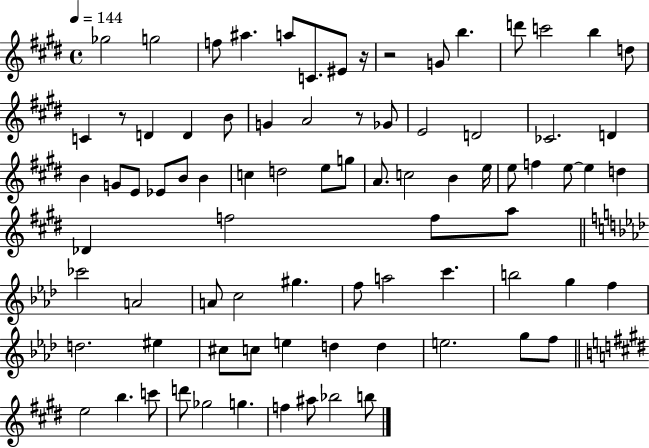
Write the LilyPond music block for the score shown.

{
  \clef treble
  \time 4/4
  \defaultTimeSignature
  \key e \major
  \tempo 4 = 144
  ges''2 g''2 | f''8 ais''4. a''8 c'8. eis'8 r16 | r2 g'8 b''4. | d'''8 c'''2 b''4 d''8 | \break c'4 r8 d'4 d'4 b'8 | g'4 a'2 r8 ges'8 | e'2 d'2 | ces'2. d'4 | \break b'4 g'8 e'8 ees'8 b'8 b'4 | c''4 d''2 e''8 g''8 | a'8. c''2 b'4 e''16 | e''8 f''4 e''8~ e''4 d''4 | \break des'4 f''2 f''8 a''8 | \bar "||" \break \key aes \major ces'''2 a'2 | a'8 c''2 gis''4. | f''8 a''2 c'''4. | b''2 g''4 f''4 | \break d''2. eis''4 | cis''8 c''8 e''4 d''4 d''4 | e''2. g''8 f''8 | \bar "||" \break \key e \major e''2 b''4. c'''8 | d'''8 ges''2 g''4. | f''4 ais''8 bes''2 b''8 | \bar "|."
}